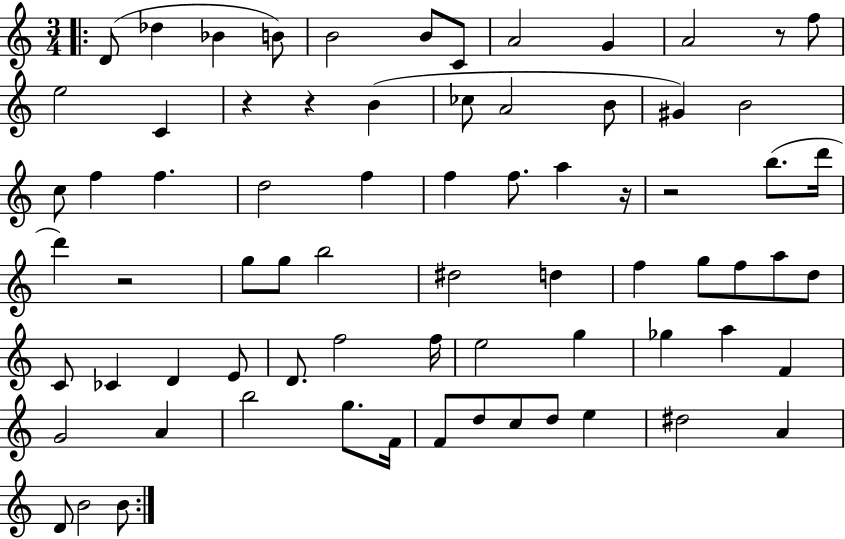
{
  \clef treble
  \numericTimeSignature
  \time 3/4
  \key c \major
  \repeat volta 2 { \bar ".|:" d'8( des''4 bes'4 b'8) | b'2 b'8 c'8 | a'2 g'4 | a'2 r8 f''8 | \break e''2 c'4 | r4 r4 b'4( | ces''8 a'2 b'8 | gis'4) b'2 | \break c''8 f''4 f''4. | d''2 f''4 | f''4 f''8. a''4 r16 | r2 b''8.( d'''16 | \break d'''4) r2 | g''8 g''8 b''2 | dis''2 d''4 | f''4 g''8 f''8 a''8 d''8 | \break c'8 ces'4 d'4 e'8 | d'8. f''2 f''16 | e''2 g''4 | ges''4 a''4 f'4 | \break g'2 a'4 | b''2 g''8. f'16 | f'8 d''8 c''8 d''8 e''4 | dis''2 a'4 | \break d'8 b'2 b'8 | }
}